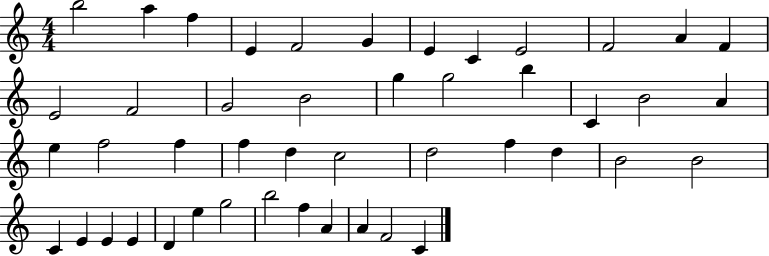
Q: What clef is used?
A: treble